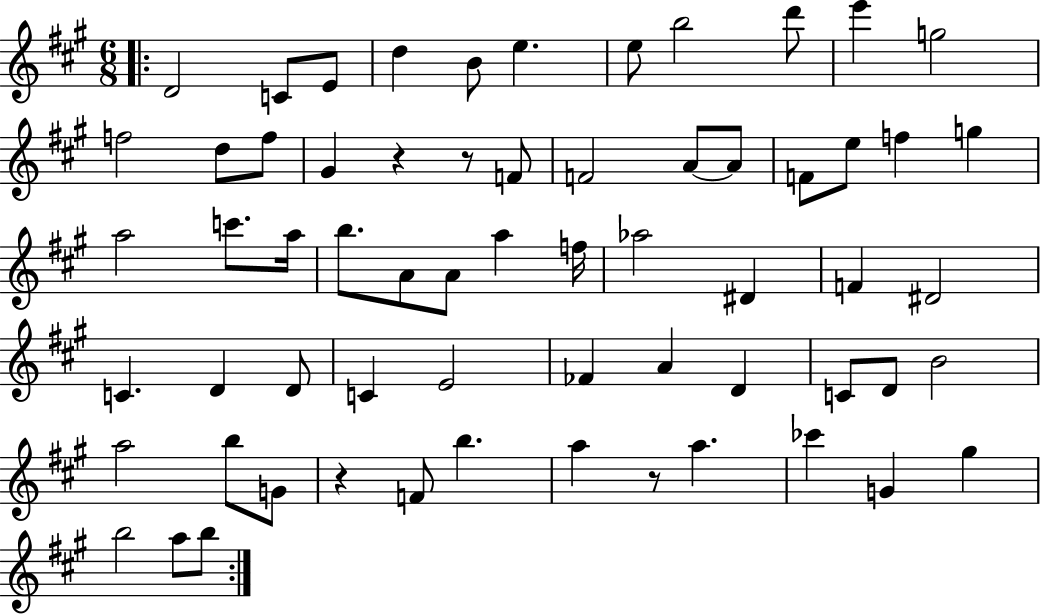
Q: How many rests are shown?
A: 4